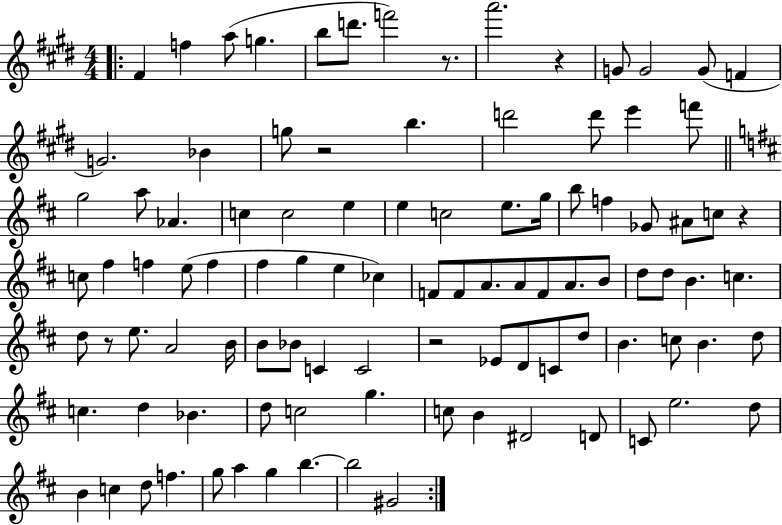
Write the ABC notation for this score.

X:1
T:
M:4/4
L:1/8
K:E
|: F2 =f2 (a =g3 | b =d'3/2 =f'4) z3/2 | a'6 z2 | =G =G4 (=G =F2 |
=G6) _B2 | =g z4 b3 | =d'4 =d' e'2 =f' ||
K:D
g4 a _A3 | =c2 =c4 e2 | e2 =c4 e3/2 g/2 | b =f2 _G ^A =c z2 |
=c f2 =f2 (e =f2 | f2 g2 e2 _c2) | =F =F A3/2 A =F A3/2 B | d d B3 =c3 |
d z e3/2 A4 B/2 | B _B =C2 =C4 | z4 _E D =C d | B3 =c B3 d |
=c3 d2 _B3 | d =c4 g3 | =c B2 ^D4 =D | =C e6 d |
B2 =c2 d =f3 | g a2 g2 b3- | b4 ^G4 :|